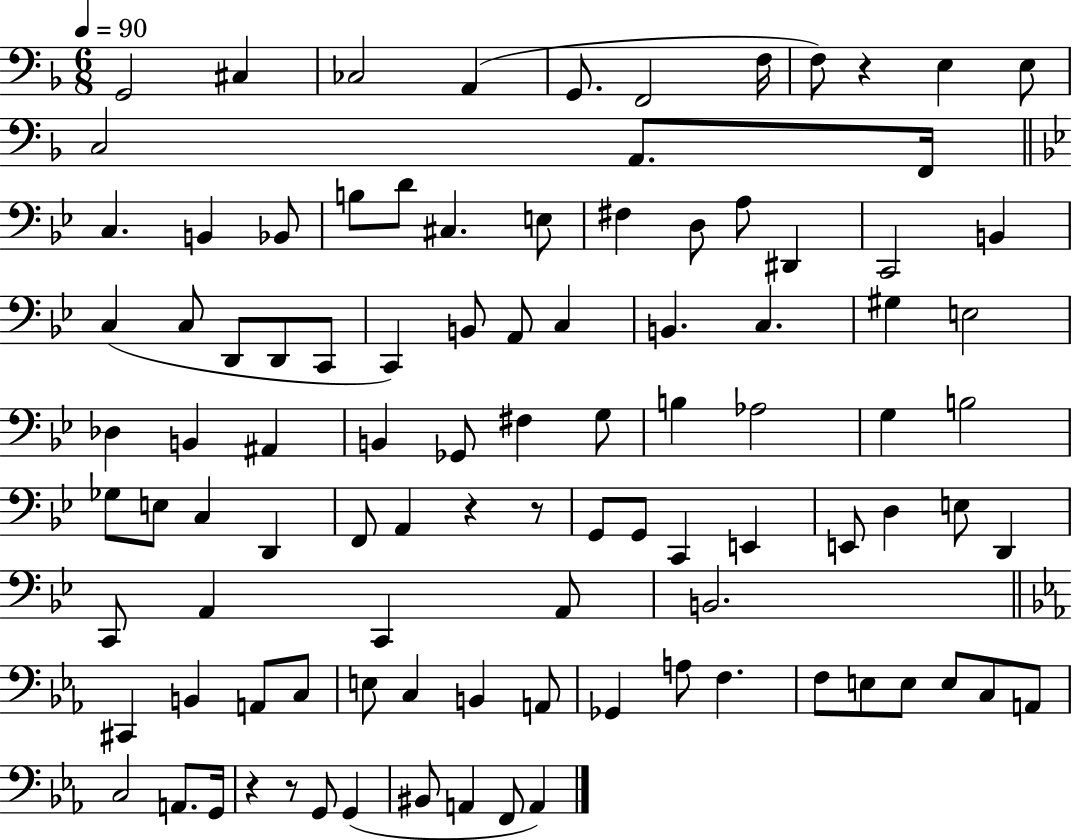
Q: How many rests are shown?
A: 5